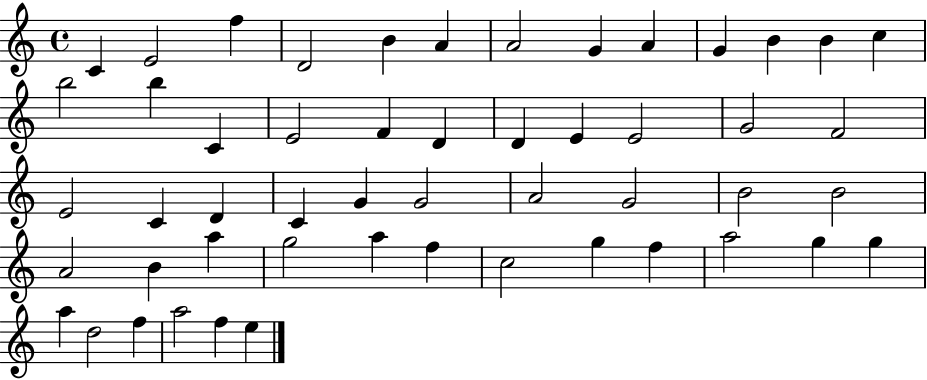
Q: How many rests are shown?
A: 0